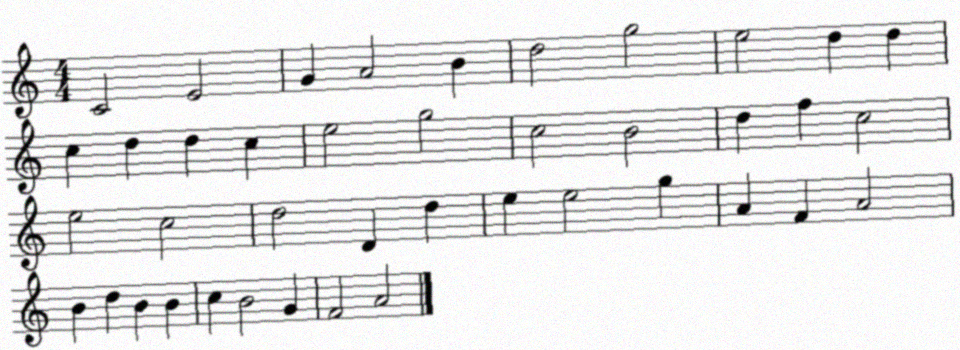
X:1
T:
M:4/4
L:1/8
K:C
C4 E4 | G2 A4 B2 | d4 g4 | e4 d2 d2 |
c2 d2 d2 c2 | e4 g4 | c4 B4 | d2 f2 c4 |
e4 c4 | d4 D2 d2 | e2 e4 g2 | A2 F2 A4 |
B2 d2 B2 B2 | c2 B4 G2 | F4 A4 |]